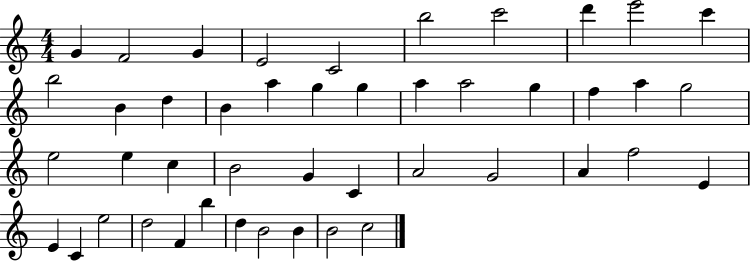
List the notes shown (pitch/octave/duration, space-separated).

G4/q F4/h G4/q E4/h C4/h B5/h C6/h D6/q E6/h C6/q B5/h B4/q D5/q B4/q A5/q G5/q G5/q A5/q A5/h G5/q F5/q A5/q G5/h E5/h E5/q C5/q B4/h G4/q C4/q A4/h G4/h A4/q F5/h E4/q E4/q C4/q E5/h D5/h F4/q B5/q D5/q B4/h B4/q B4/h C5/h